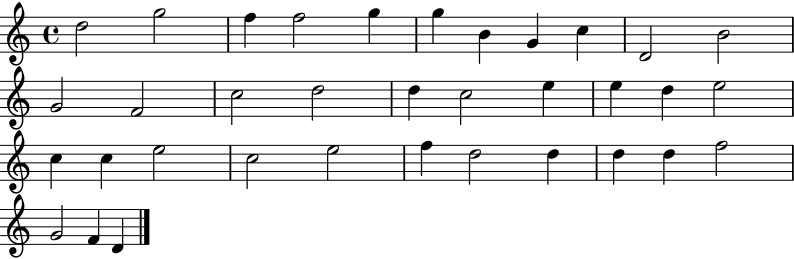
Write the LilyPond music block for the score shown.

{
  \clef treble
  \time 4/4
  \defaultTimeSignature
  \key c \major
  d''2 g''2 | f''4 f''2 g''4 | g''4 b'4 g'4 c''4 | d'2 b'2 | \break g'2 f'2 | c''2 d''2 | d''4 c''2 e''4 | e''4 d''4 e''2 | \break c''4 c''4 e''2 | c''2 e''2 | f''4 d''2 d''4 | d''4 d''4 f''2 | \break g'2 f'4 d'4 | \bar "|."
}